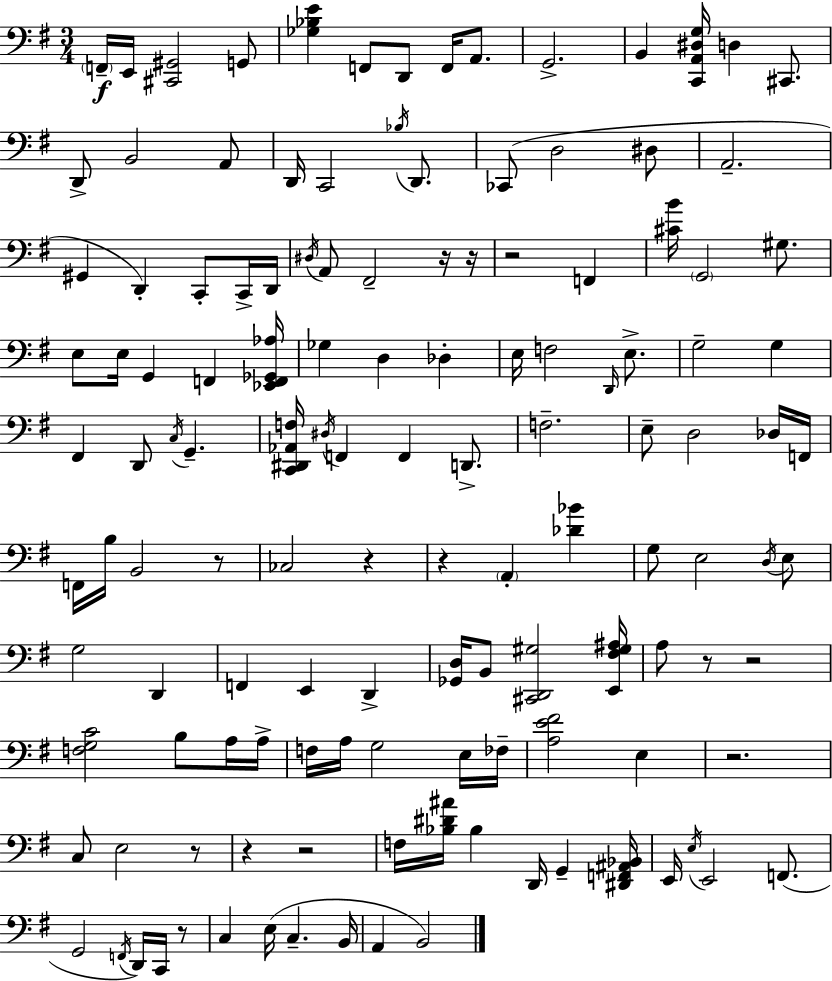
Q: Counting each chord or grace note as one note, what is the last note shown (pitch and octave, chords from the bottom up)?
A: B2